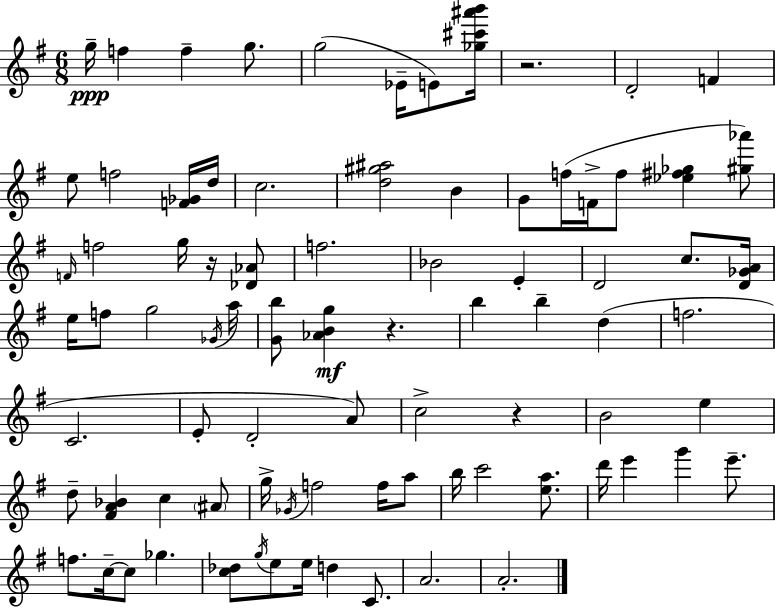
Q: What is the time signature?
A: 6/8